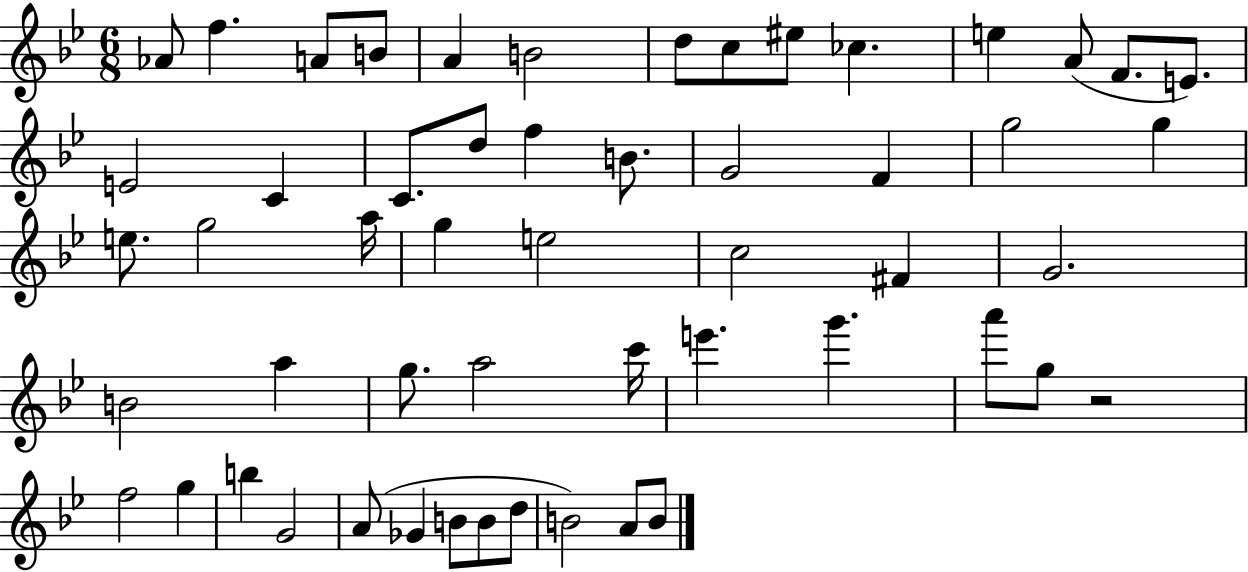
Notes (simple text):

Ab4/e F5/q. A4/e B4/e A4/q B4/h D5/e C5/e E#5/e Cb5/q. E5/q A4/e F4/e. E4/e. E4/h C4/q C4/e. D5/e F5/q B4/e. G4/h F4/q G5/h G5/q E5/e. G5/h A5/s G5/q E5/h C5/h F#4/q G4/h. B4/h A5/q G5/e. A5/h C6/s E6/q. G6/q. A6/e G5/e R/h F5/h G5/q B5/q G4/h A4/e Gb4/q B4/e B4/e D5/e B4/h A4/e B4/e